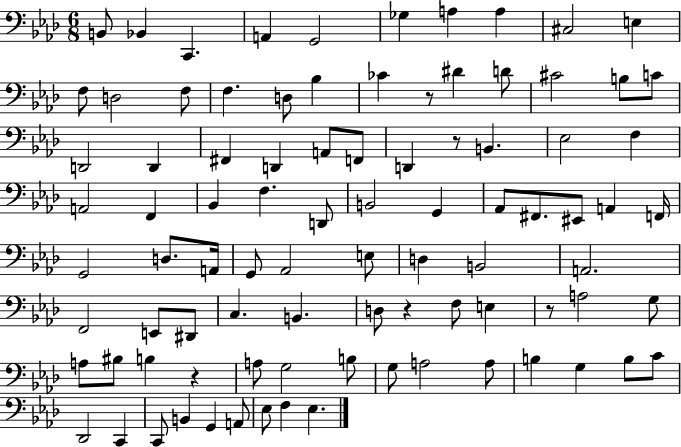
X:1
T:
M:6/8
L:1/8
K:Ab clef=bass
=B,, _B,,2 C,,3 | =A,,2 G,,4 | _G,2 =A,2 =A,2 | ^C,4 =E,2 |
F, =D,4 F, | F,3 =D, B,2 | _C2 z ^D2 =D | ^C4 =B, =C |
=D,,4 =D,,2 | ^F,,2 =D,,2 =A,, =F,, | =D,,2 z =B,,3 | E,4 F,2 |
=A,,4 F,,2 | B,,2 F,3 =D,, | =B,,4 G,,2 | A,, ^F,,3/2 ^E,, =A,,2 =F,,/2 |
G,,4 =D,3/2 =A,,/2 | G,, A,,4 =E, | =D,2 =B,,4 | =A,,6 |
F,,4 =E,, ^D,, | C,3 =B,,3 | =D, z2 F, =E,2 | z =A,4 G, |
=A, ^B, =B,2 z2 | =A, G,4 =B, | G, =A,4 =A, | =B,2 G,2 =B, C |
D,,4 C,,2 | C,, =B,,2 G,,2 =A,, | E, F,2 E,3 |]